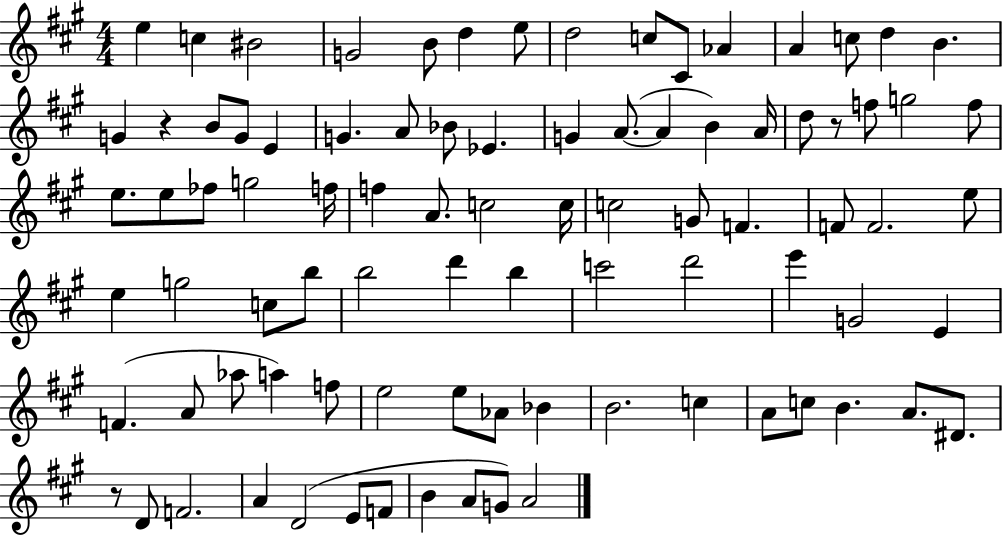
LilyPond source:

{
  \clef treble
  \numericTimeSignature
  \time 4/4
  \key a \major
  e''4 c''4 bis'2 | g'2 b'8 d''4 e''8 | d''2 c''8 cis'8 aes'4 | a'4 c''8 d''4 b'4. | \break g'4 r4 b'8 g'8 e'4 | g'4. a'8 bes'8 ees'4. | g'4 a'8.~( a'4 b'4) a'16 | d''8 r8 f''8 g''2 f''8 | \break e''8. e''8 fes''8 g''2 f''16 | f''4 a'8. c''2 c''16 | c''2 g'8 f'4. | f'8 f'2. e''8 | \break e''4 g''2 c''8 b''8 | b''2 d'''4 b''4 | c'''2 d'''2 | e'''4 g'2 e'4 | \break f'4.( a'8 aes''8 a''4) f''8 | e''2 e''8 aes'8 bes'4 | b'2. c''4 | a'8 c''8 b'4. a'8. dis'8. | \break r8 d'8 f'2. | a'4 d'2( e'8 f'8 | b'4 a'8 g'8) a'2 | \bar "|."
}